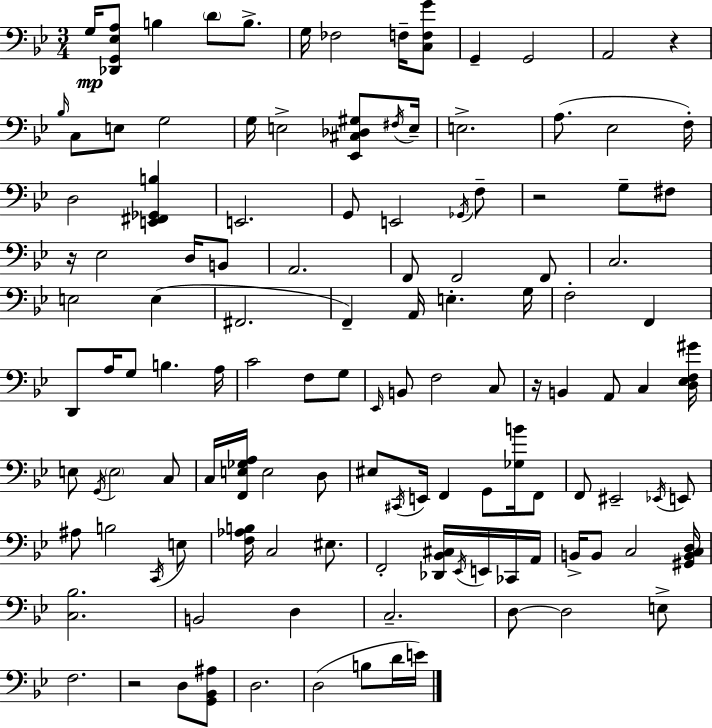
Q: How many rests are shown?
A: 5